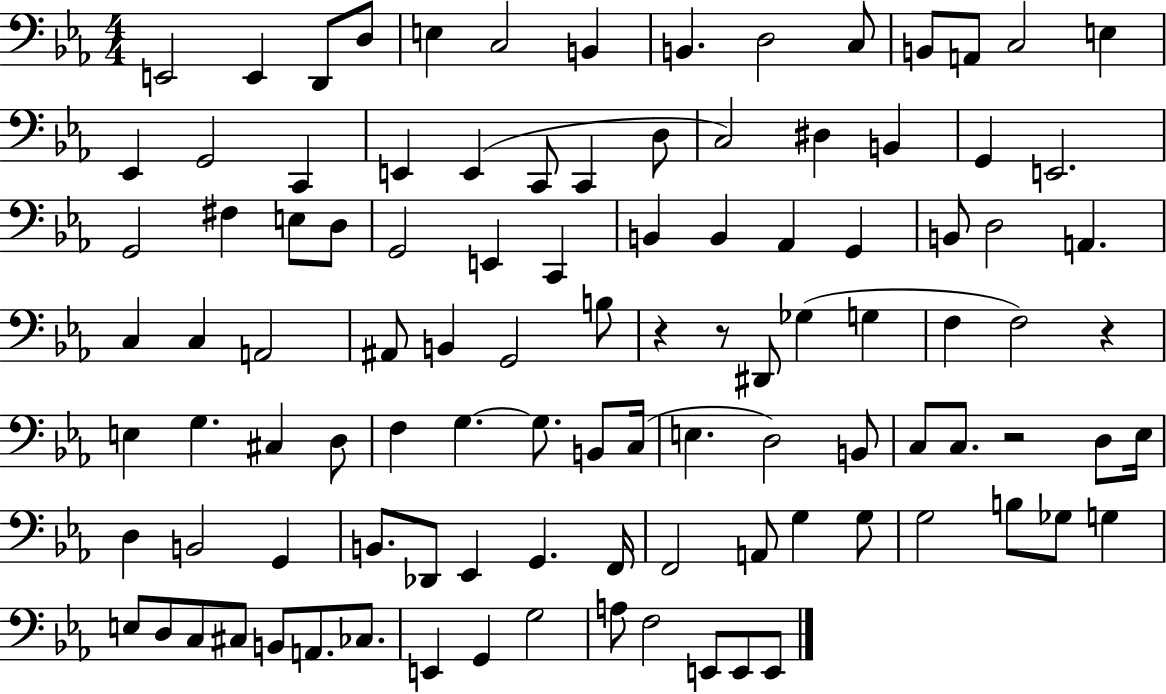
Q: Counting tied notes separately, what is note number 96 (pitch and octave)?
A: A3